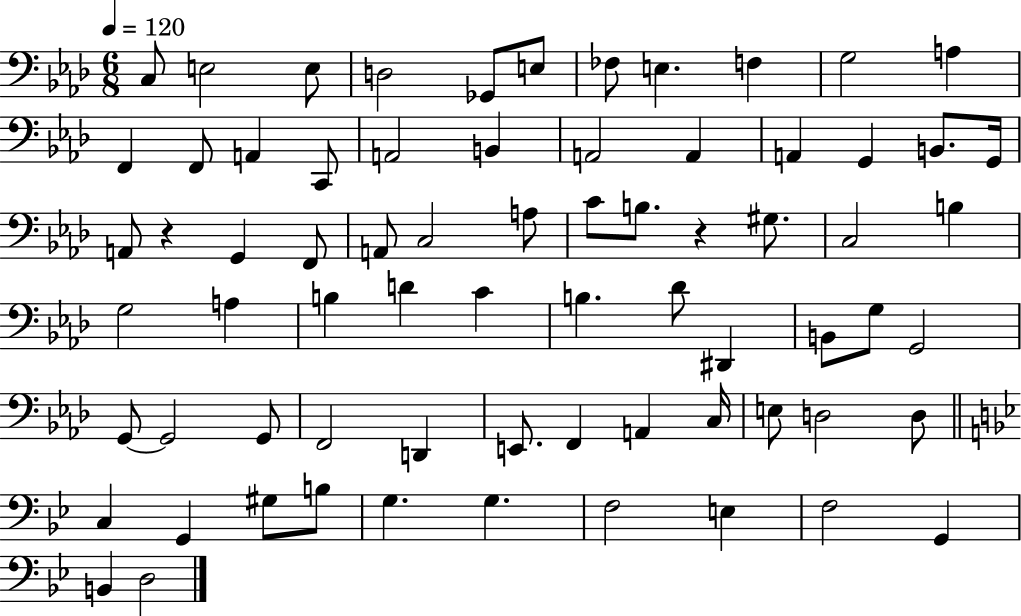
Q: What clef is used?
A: bass